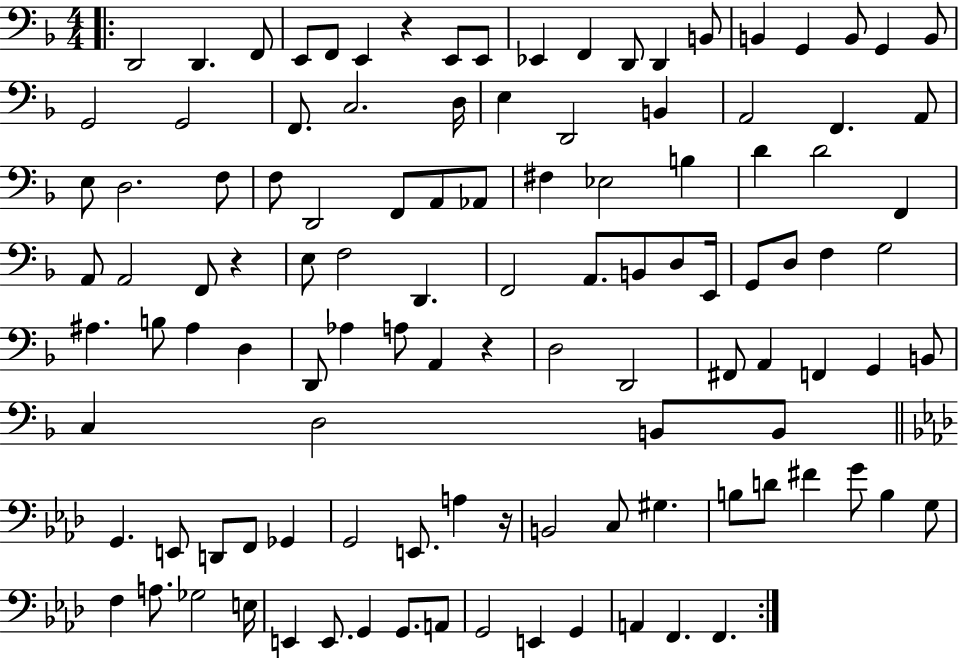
{
  \clef bass
  \numericTimeSignature
  \time 4/4
  \key f \major
  \repeat volta 2 { \bar ".|:" d,2 d,4. f,8 | e,8 f,8 e,4 r4 e,8 e,8 | ees,4 f,4 d,8 d,4 b,8 | b,4 g,4 b,8 g,4 b,8 | \break g,2 g,2 | f,8. c2. d16 | e4 d,2 b,4 | a,2 f,4. a,8 | \break e8 d2. f8 | f8 d,2 f,8 a,8 aes,8 | fis4 ees2 b4 | d'4 d'2 f,4 | \break a,8 a,2 f,8 r4 | e8 f2 d,4. | f,2 a,8. b,8 d8 e,16 | g,8 d8 f4 g2 | \break ais4. b8 ais4 d4 | d,8 aes4 a8 a,4 r4 | d2 d,2 | fis,8 a,4 f,4 g,4 b,8 | \break c4 d2 b,8 b,8 | \bar "||" \break \key aes \major g,4. e,8 d,8 f,8 ges,4 | g,2 e,8. a4 r16 | b,2 c8 gis4. | b8 d'8 fis'4 g'8 b4 g8 | \break f4 a8. ges2 e16 | e,4 e,8. g,4 g,8. a,8 | g,2 e,4 g,4 | a,4 f,4. f,4. | \break }
}